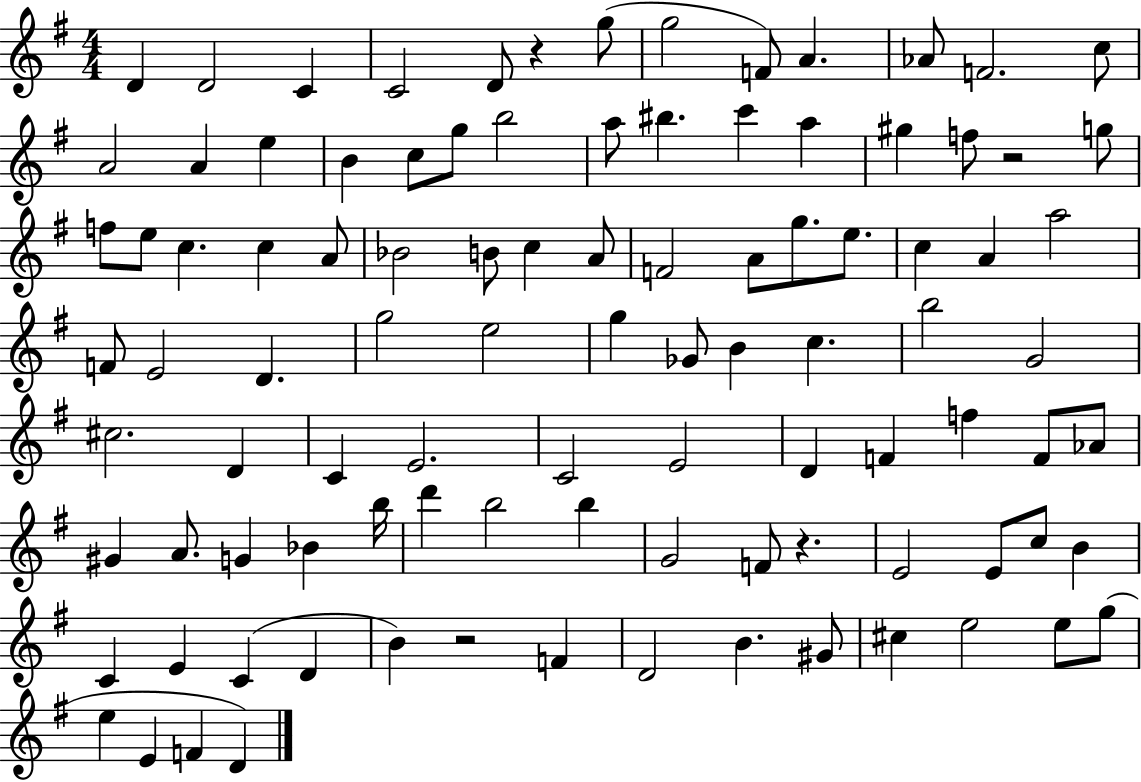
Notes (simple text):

D4/q D4/h C4/q C4/h D4/e R/q G5/e G5/h F4/e A4/q. Ab4/e F4/h. C5/e A4/h A4/q E5/q B4/q C5/e G5/e B5/h A5/e B#5/q. C6/q A5/q G#5/q F5/e R/h G5/e F5/e E5/e C5/q. C5/q A4/e Bb4/h B4/e C5/q A4/e F4/h A4/e G5/e. E5/e. C5/q A4/q A5/h F4/e E4/h D4/q. G5/h E5/h G5/q Gb4/e B4/q C5/q. B5/h G4/h C#5/h. D4/q C4/q E4/h. C4/h E4/h D4/q F4/q F5/q F4/e Ab4/e G#4/q A4/e. G4/q Bb4/q B5/s D6/q B5/h B5/q G4/h F4/e R/q. E4/h E4/e C5/e B4/q C4/q E4/q C4/q D4/q B4/q R/h F4/q D4/h B4/q. G#4/e C#5/q E5/h E5/e G5/e E5/q E4/q F4/q D4/q